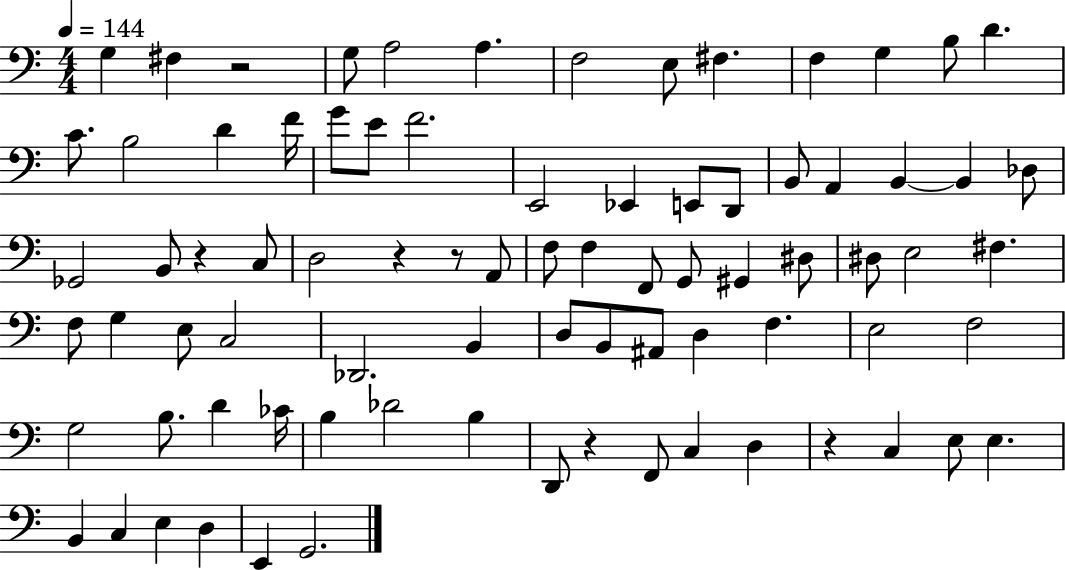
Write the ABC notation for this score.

X:1
T:
M:4/4
L:1/8
Q:1/4=144
K:C clef=bass
G,2 ^F,2 z4 | G, A,4 A,3 | F,4 E, ^F,3 | F,2 G,2 B, D3 |
C3/2 B,4 D2 F/2 | G E F6 | E,,4 _E,,2 =E,, D,, | B,, A,,2 B,,2- B,,2 _D, |
_G,,4 B,, z2 C, | D,4 z2 z A,, | F, F,2 F,, G,, ^G,,2 ^D, | ^D, E,4 ^F,3 |
F, G,2 E, C,4 | _D,,6 B,,2 | D, B,, ^A,, D,2 F,3 | E,4 F,4 |
G,4 B,3/2 D2 _C/2 | B,2 _D4 B,2 | D,, z2 F,, C,2 D,2 | z2 C,2 E, E,3 |
B,,2 C,2 E,2 D,2 | E,,2 G,,6 |]